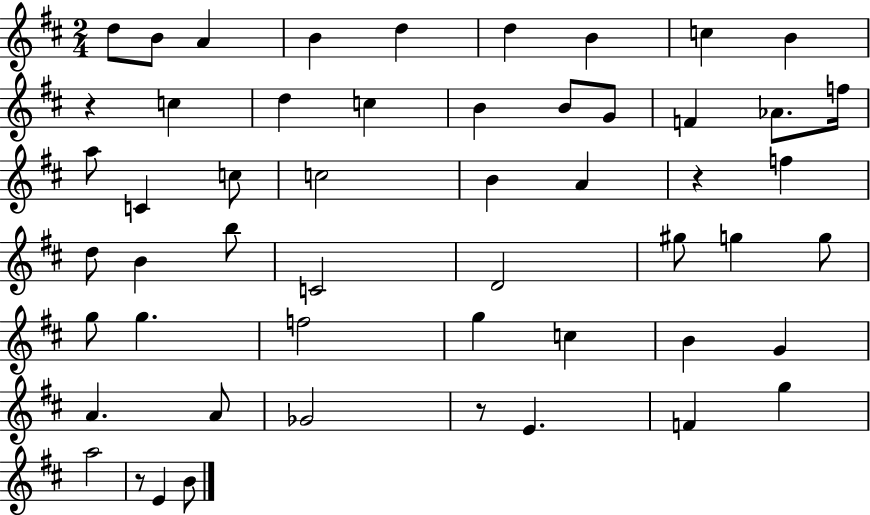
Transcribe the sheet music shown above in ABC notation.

X:1
T:
M:2/4
L:1/8
K:D
d B A2 | B2 d2 | d2 B2 | =c2 B2 |
z2 =c2 | d2 =c2 | B2 B G | =F2 _A3/2 =f/2 |
a =C2 =c | =c4 | B2 A2 | z2 =f2 |
d B2 b | =C4 | D4 | ^g =g2 =g |
g g3 | =f4 | g2 =c2 | B2 G2 |
A3 A | _G4 | z E3 | =F2 g2 |
a4 | z E2 B |]